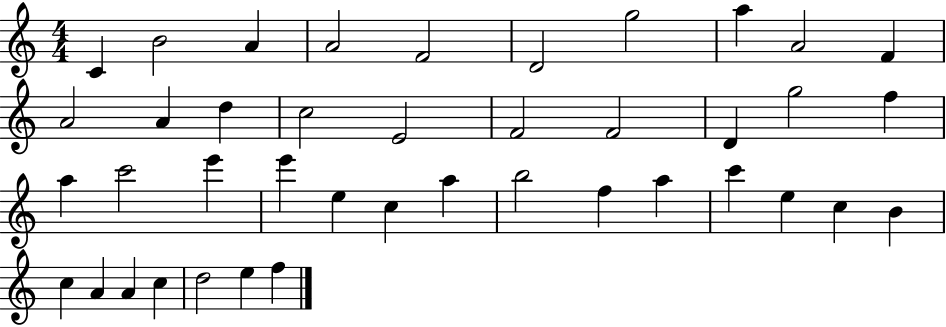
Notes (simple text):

C4/q B4/h A4/q A4/h F4/h D4/h G5/h A5/q A4/h F4/q A4/h A4/q D5/q C5/h E4/h F4/h F4/h D4/q G5/h F5/q A5/q C6/h E6/q E6/q E5/q C5/q A5/q B5/h F5/q A5/q C6/q E5/q C5/q B4/q C5/q A4/q A4/q C5/q D5/h E5/q F5/q